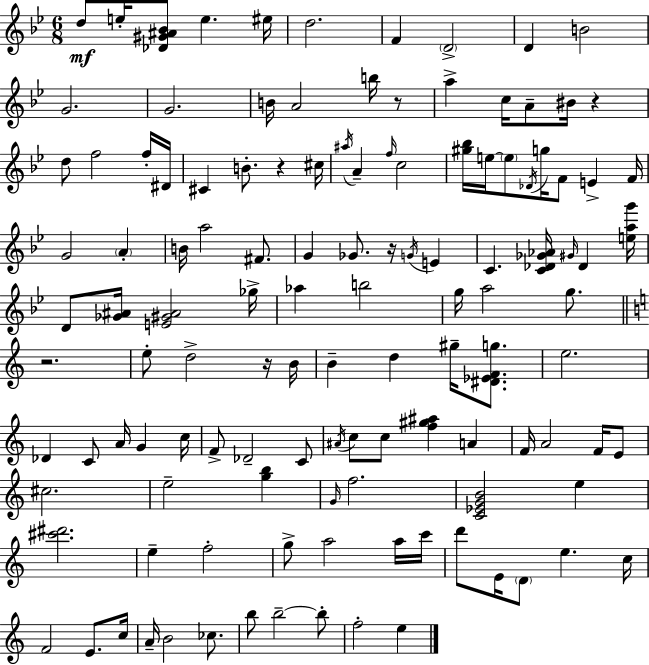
D5/e E5/s [Db4,G#4,A#4,Bb4]/e E5/q. E#5/s D5/h. F4/q D4/h D4/q B4/h G4/h. G4/h. B4/s A4/h B5/s R/e A5/q C5/s A4/e B#4/s R/q D5/e F5/h F5/s D#4/s C#4/q B4/e. R/q C#5/s {A#5/s} A4/q {F5/s} C5/h [G#5,Bb5]/s E5/s E5/e {Db4/s} G5/s F4/e E4/q F4/s G4/h A4/q B4/s A5/h F#4/e. G4/q Gb4/e. R/s {G4/s} E4/q C4/q. [C4,Db4,Gb4,Ab4]/s {G#4/s} Db4/q [E5,A5,G6]/s D4/e [Gb4,A#4]/s [E4,G#4,A#4]/h Gb5/s Ab5/q B5/h G5/s A5/h G5/e. R/h. E5/e D5/h R/s B4/s B4/q D5/q G#5/s [D#4,Eb4,F4,G5]/e. E5/h. Db4/q C4/e A4/s G4/q C5/s F4/e Db4/h C4/e {A#4/s} C5/e C5/e [F5,G#5,A#5]/q A4/q F4/s A4/h F4/s E4/e C#5/h. E5/h [G5,B5]/q {G4/s} F5/h. [C4,Eb4,G4,B4]/h E5/q [C#6,D#6]/h. E5/q F5/h G5/e A5/h A5/s C6/s D6/e E4/s D4/e E5/q. C5/s F4/h E4/e. C5/s A4/s B4/h Cb5/e. B5/e B5/h B5/e F5/h E5/q